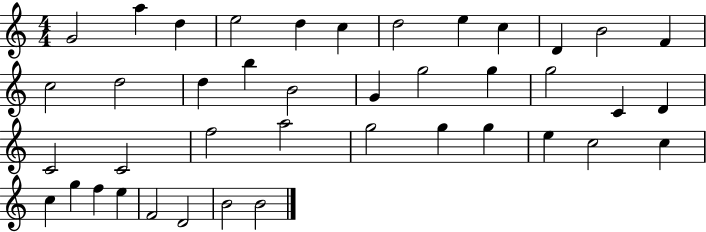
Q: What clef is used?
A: treble